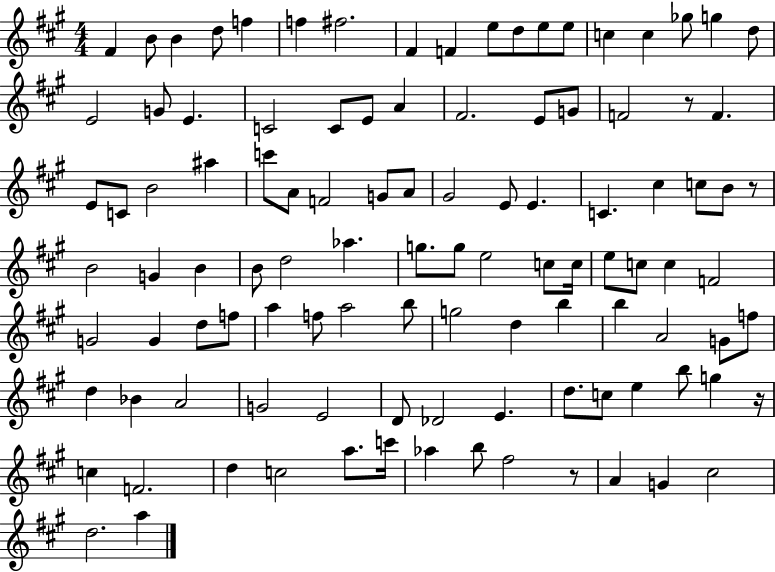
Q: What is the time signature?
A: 4/4